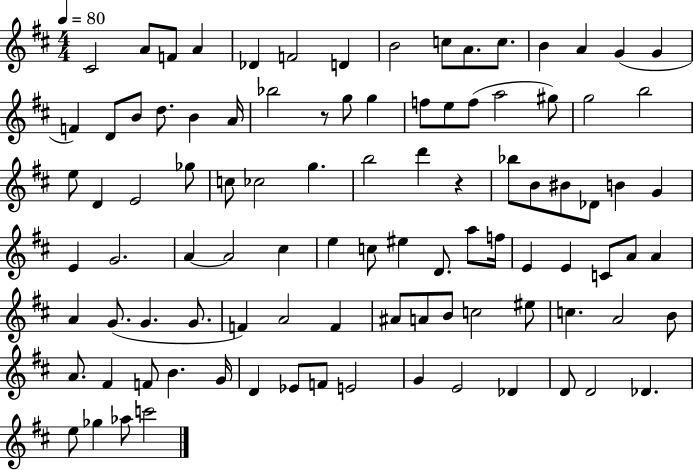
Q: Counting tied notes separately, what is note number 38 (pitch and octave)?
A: G5